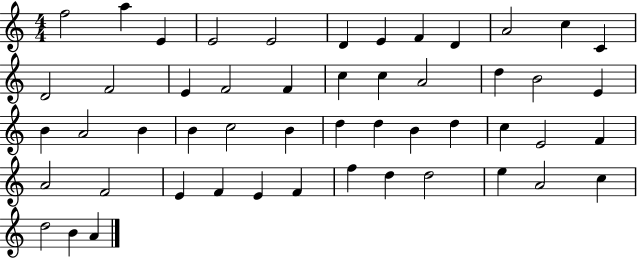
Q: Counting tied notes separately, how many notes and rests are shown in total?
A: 51